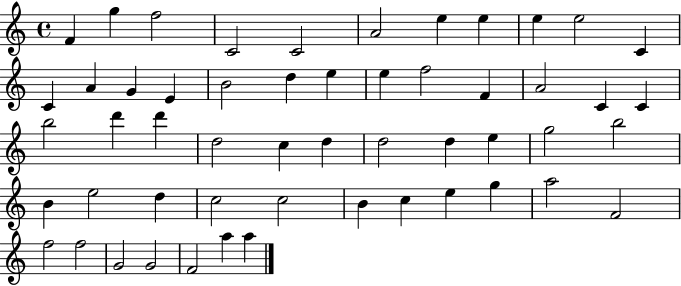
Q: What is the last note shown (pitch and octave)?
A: A5